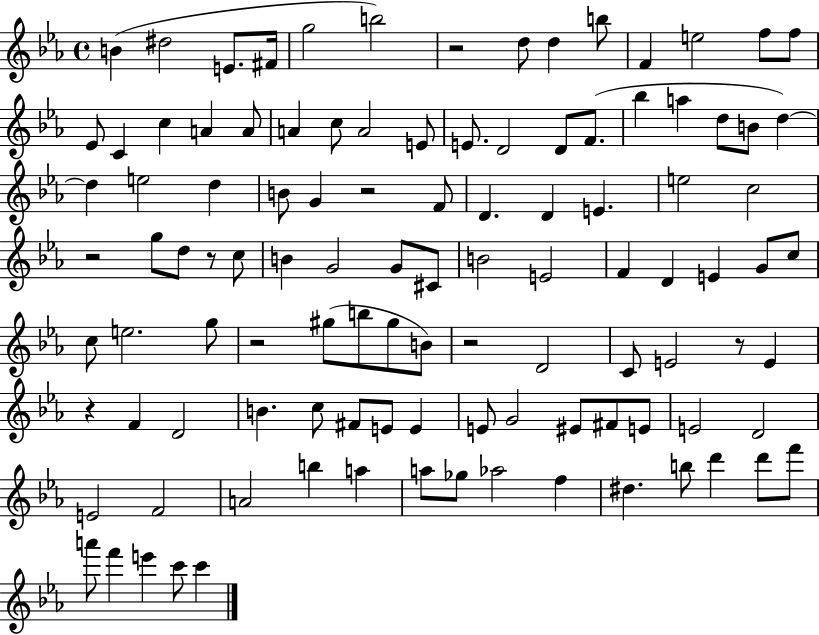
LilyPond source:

{
  \clef treble
  \time 4/4
  \defaultTimeSignature
  \key ees \major
  b'4( dis''2 e'8. fis'16 | g''2 b''2) | r2 d''8 d''4 b''8 | f'4 e''2 f''8 f''8 | \break ees'8 c'4 c''4 a'4 a'8 | a'4 c''8 a'2 e'8 | e'8. d'2 d'8 f'8.( | bes''4 a''4 d''8 b'8 d''4~) | \break d''4 e''2 d''4 | b'8 g'4 r2 f'8 | d'4. d'4 e'4. | e''2 c''2 | \break r2 g''8 d''8 r8 c''8 | b'4 g'2 g'8 cis'8 | b'2 e'2 | f'4 d'4 e'4 g'8 c''8 | \break c''8 e''2. g''8 | r2 gis''8( b''8 gis''8 b'8) | r2 d'2 | c'8 e'2 r8 e'4 | \break r4 f'4 d'2 | b'4. c''8 fis'8 e'8 e'4 | e'8 g'2 eis'8 fis'8 e'8 | e'2 d'2 | \break e'2 f'2 | a'2 b''4 a''4 | a''8 ges''8 aes''2 f''4 | dis''4. b''8 d'''4 d'''8 f'''8 | \break a'''8 f'''4 e'''4 c'''8 c'''4 | \bar "|."
}